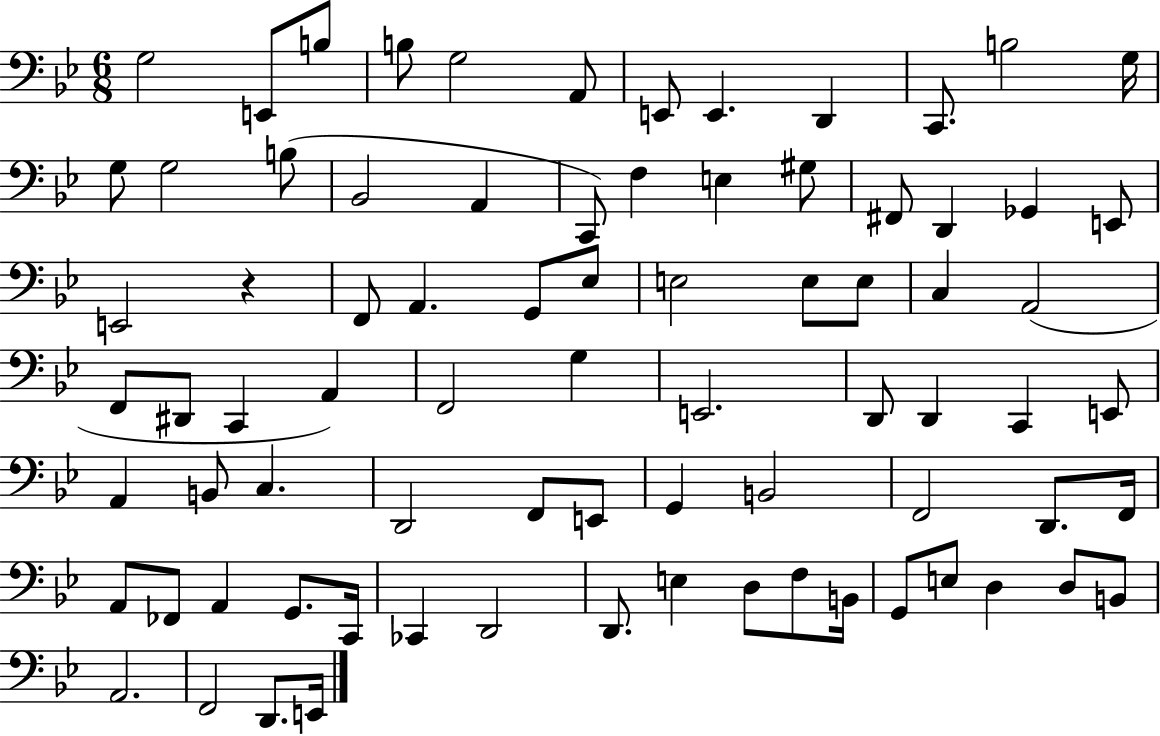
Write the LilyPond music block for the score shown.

{
  \clef bass
  \numericTimeSignature
  \time 6/8
  \key bes \major
  g2 e,8 b8 | b8 g2 a,8 | e,8 e,4. d,4 | c,8. b2 g16 | \break g8 g2 b8( | bes,2 a,4 | c,8) f4 e4 gis8 | fis,8 d,4 ges,4 e,8 | \break e,2 r4 | f,8 a,4. g,8 ees8 | e2 e8 e8 | c4 a,2( | \break f,8 dis,8 c,4 a,4) | f,2 g4 | e,2. | d,8 d,4 c,4 e,8 | \break a,4 b,8 c4. | d,2 f,8 e,8 | g,4 b,2 | f,2 d,8. f,16 | \break a,8 fes,8 a,4 g,8. c,16 | ces,4 d,2 | d,8. e4 d8 f8 b,16 | g,8 e8 d4 d8 b,8 | \break a,2. | f,2 d,8. e,16 | \bar "|."
}